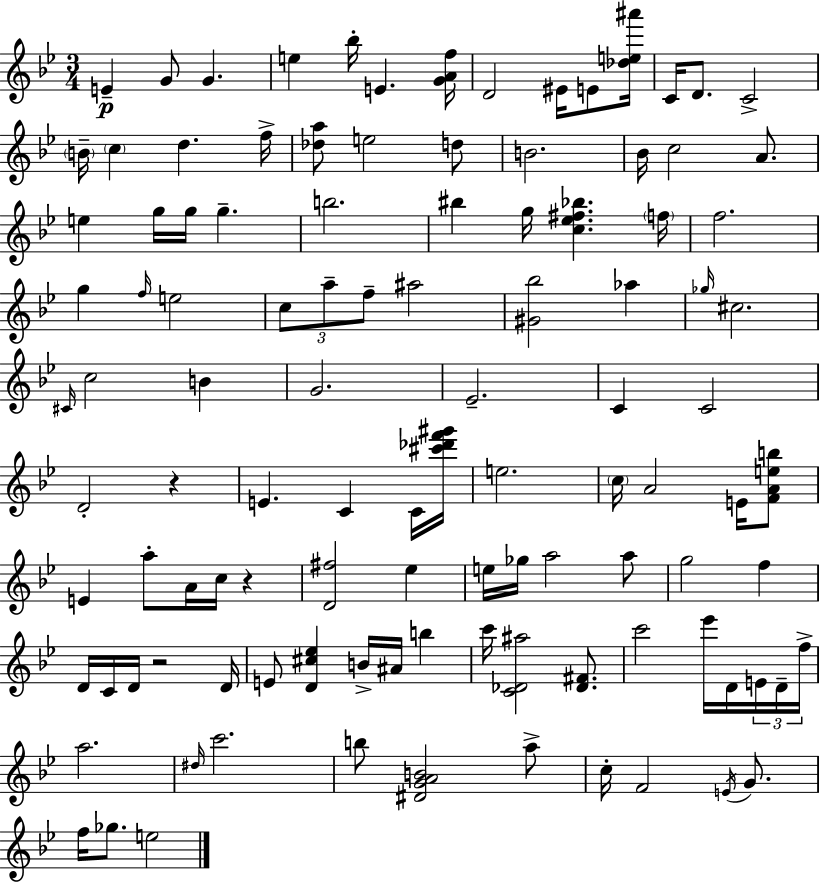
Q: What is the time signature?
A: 3/4